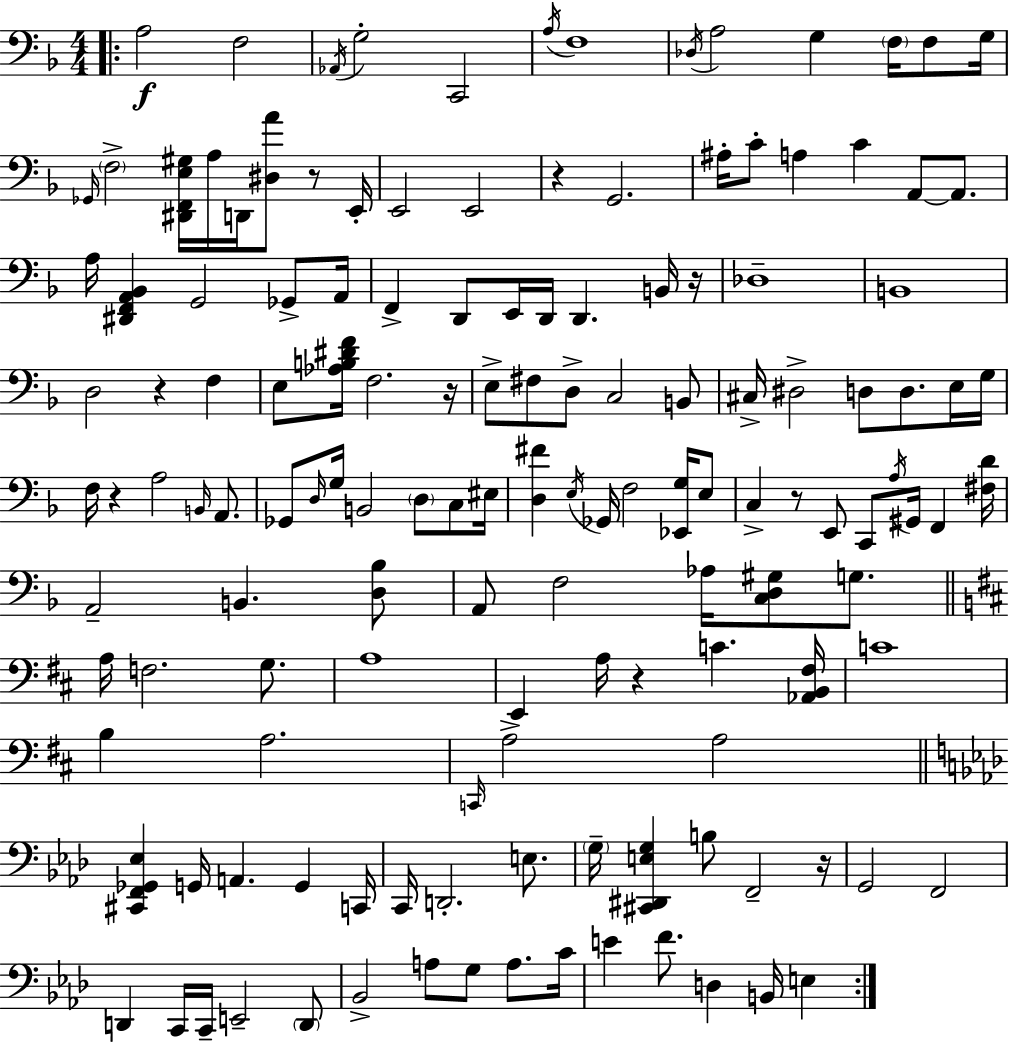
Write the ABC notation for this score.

X:1
T:
M:4/4
L:1/8
K:Dm clef=bass
|: !f!A,4 F,4 | {/_A,,/2} .G,4 C,,4 | {/A,/2} F,8 | {/_D,/2} A,4 G,2 F,/2 F, G,/2 |
{_G,,/2} !accent!F,4 [^D,,F,,E,^G,]/2 A,/2 =D,,/2 [^D,A] z .E,,/2 | E,,4 E,,4 | z2 G,,6 | .^A,/2 .C =A,2 C2 =A,,- =A,,3/2 |
A,/2 [^D,,F,,A,,B,,]2 G,,4 !accent!_G,, A,,/2 | !accent!F,,2 D,, E,,/2 D,,/2 D,,3 =B,,/2 z/2 | !tenuto!_D,8 | =B,,8 |
D,4 z2 F,2 | E, [_A,=B,^DF]/2 F,6 z/2 | !accent!E, ^F, !accent!D, C,4 =B,, | !accent!^C,/2 !accent!^D,4 =D, =D,3/2 E,/2 G,/2 |
F,/2 z2 A,4 {=B,,/2} A,,3/2 | _G,, {D,/2} =G,/2 =B,,4 D, C, ^E,/2 | [D,^F]2 {/E,/2} _G,,/2 =F,4 [_E,,=G,]/2 =E, | !accent!C,2 z E,, C,, {/A,/2} ^G,,/2 F,,2 [^F,D]/2 |
!tenuto!A,,4 =B,,3 [D,_B,] | A,, F,4 _A,/2 [C,D,^G,] =G,3/2 ||
K:D clef=bass
A,/2 =F,6 G,3/2 | A,8 | E,,2 A,/2 z2 =C3 [_A,,B,,F,]/2 | =C8 |
B,2 A,6 | {=C,,/2} !accent!A,4 A,4 ||
K:Ab clef=bass
[^C,,F,,_G,,E,]2 =G,,/2 =A,,3 =G,,2 =C,,/2 | C,,/2 .=D,,6 =E,3/2 | !tenuto!G,/2 [^C,,^D,,=E,G,]2 =B, !tenuto!F,,4 z/2 | G,,4 F,,4 |
=D,,2 C,,/2 !tenuto!C,,/2 !tenuto!=E,,4 =D,, | !accent!B,,4 =A, G, =A,3/2 C/2 | =E2 F3/2 =D,2 =B,,/2 =E,2 :|